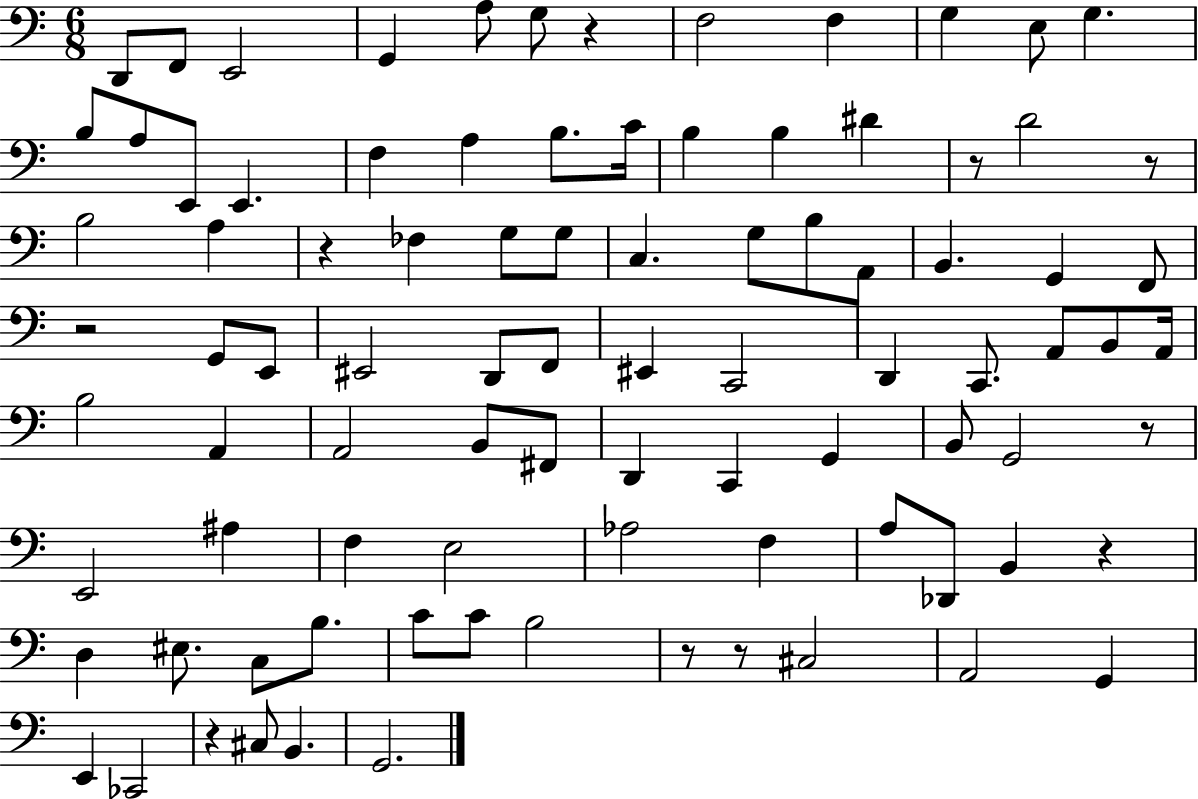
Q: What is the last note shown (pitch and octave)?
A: G2